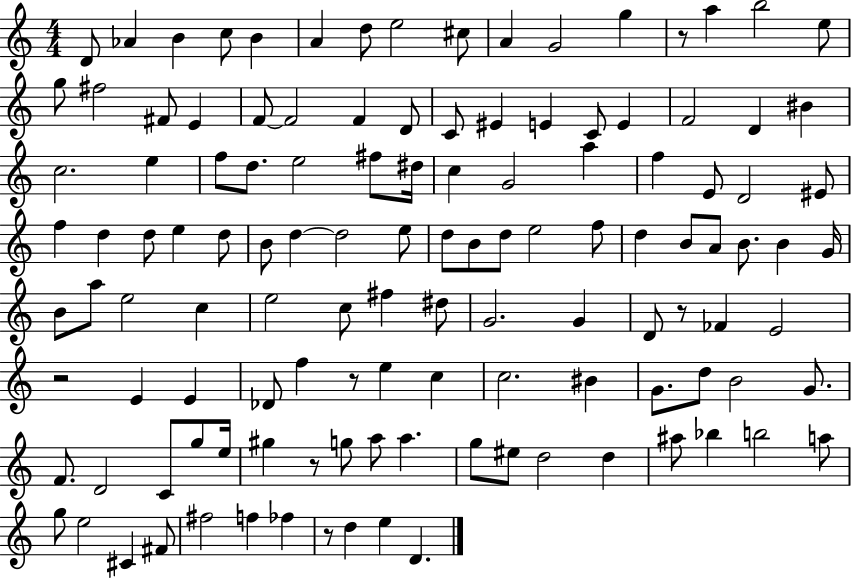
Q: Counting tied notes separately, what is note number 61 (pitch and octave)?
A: B4